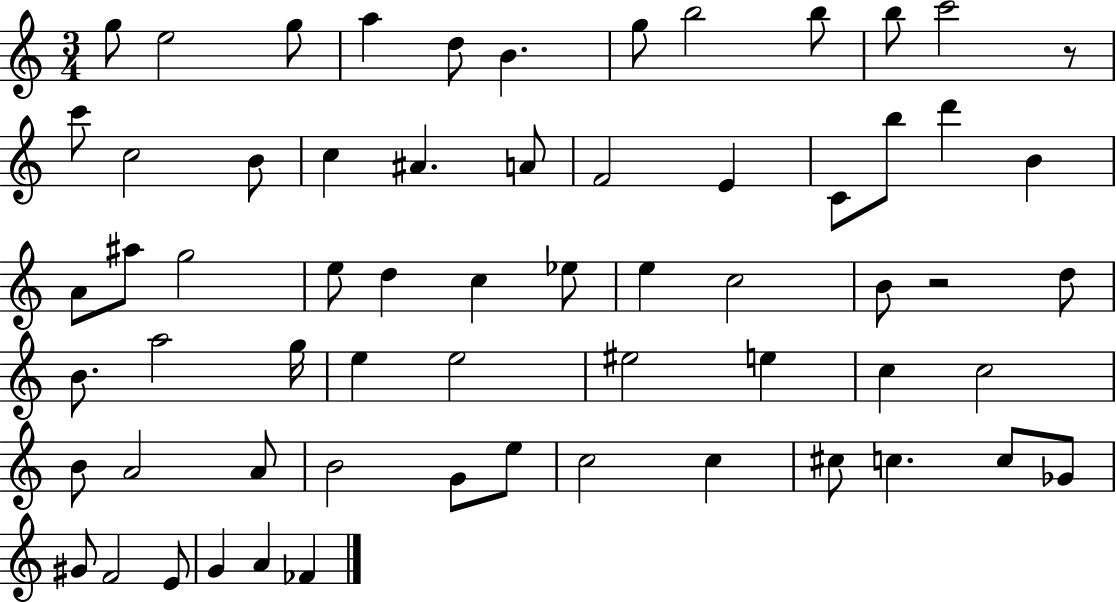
{
  \clef treble
  \numericTimeSignature
  \time 3/4
  \key c \major
  g''8 e''2 g''8 | a''4 d''8 b'4. | g''8 b''2 b''8 | b''8 c'''2 r8 | \break c'''8 c''2 b'8 | c''4 ais'4. a'8 | f'2 e'4 | c'8 b''8 d'''4 b'4 | \break a'8 ais''8 g''2 | e''8 d''4 c''4 ees''8 | e''4 c''2 | b'8 r2 d''8 | \break b'8. a''2 g''16 | e''4 e''2 | eis''2 e''4 | c''4 c''2 | \break b'8 a'2 a'8 | b'2 g'8 e''8 | c''2 c''4 | cis''8 c''4. c''8 ges'8 | \break gis'8 f'2 e'8 | g'4 a'4 fes'4 | \bar "|."
}